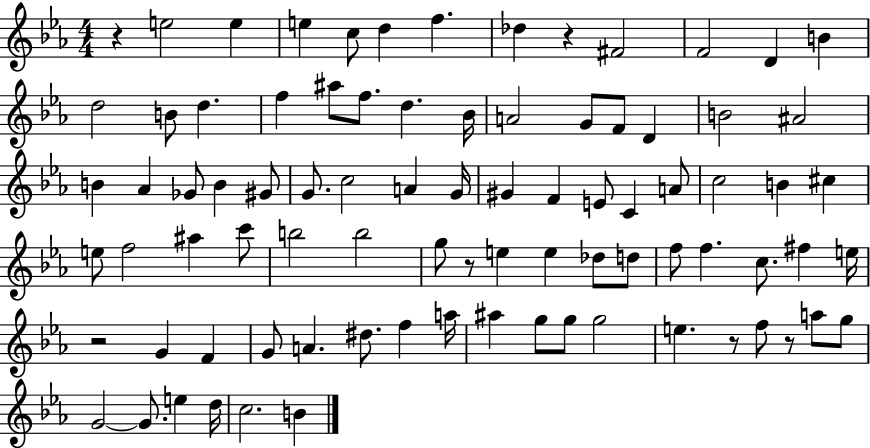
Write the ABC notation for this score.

X:1
T:
M:4/4
L:1/8
K:Eb
z2 =e4 =e2 | =e2 c d2 f3 | _d2 z2 ^F4 | F4 D2 =B2 |
d4 =B d3 | f2 ^a f3/2 d3 B/2 | =A4 G F D2 | =B4 ^A4 |
=B2 A2 _G =B2 ^G | G3/2 c4 =A2 G/2 | ^G2 F2 =E C2 =A | c4 =B2 ^c2 |
=e f4 ^a2 c' | =b4 =b4 | g z =e2 =e2 _d =d | f f3 c3/2 ^f2 =e/2 |
z4 G2 F2 | G =A3 ^d3/2 f2 =a/2 | ^a2 g g g4 | =e3 z f z =a g |
G4- G3/2 =e2 d/2 | c6 =B2 |]